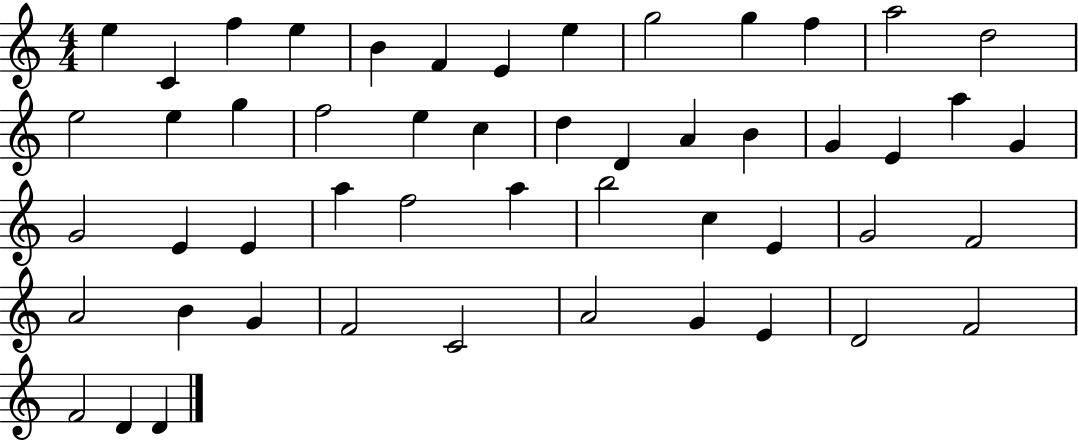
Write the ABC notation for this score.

X:1
T:
M:4/4
L:1/8
K:C
e2 C2 f2 e2 | B2 F2 E2 e2 | g4 g2 f2 | a4 d4 |
e4 e2 g2 | f4 e2 c2 | d2 D2 A2 B2 | G2 E2 a2 G2 |
G4 E2 E2 | a2 f4 a2 | b4 c2 E2 | G4 F4 |
A4 B2 G2 | F4 C4 | A4 G2 E2 | D4 F4 |
F4 D2 D2 |]